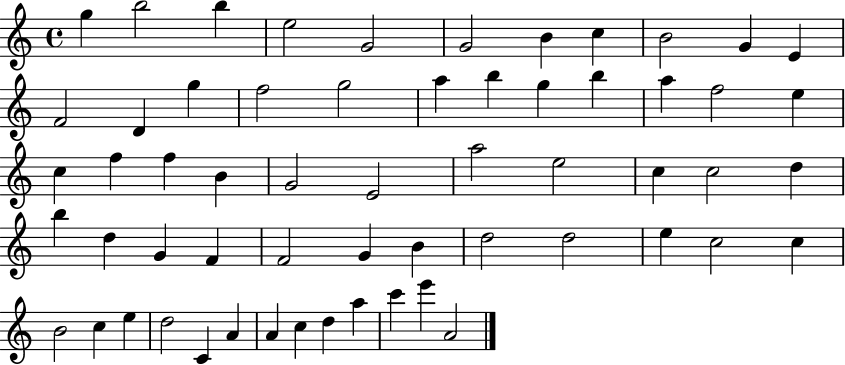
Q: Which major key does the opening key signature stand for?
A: C major